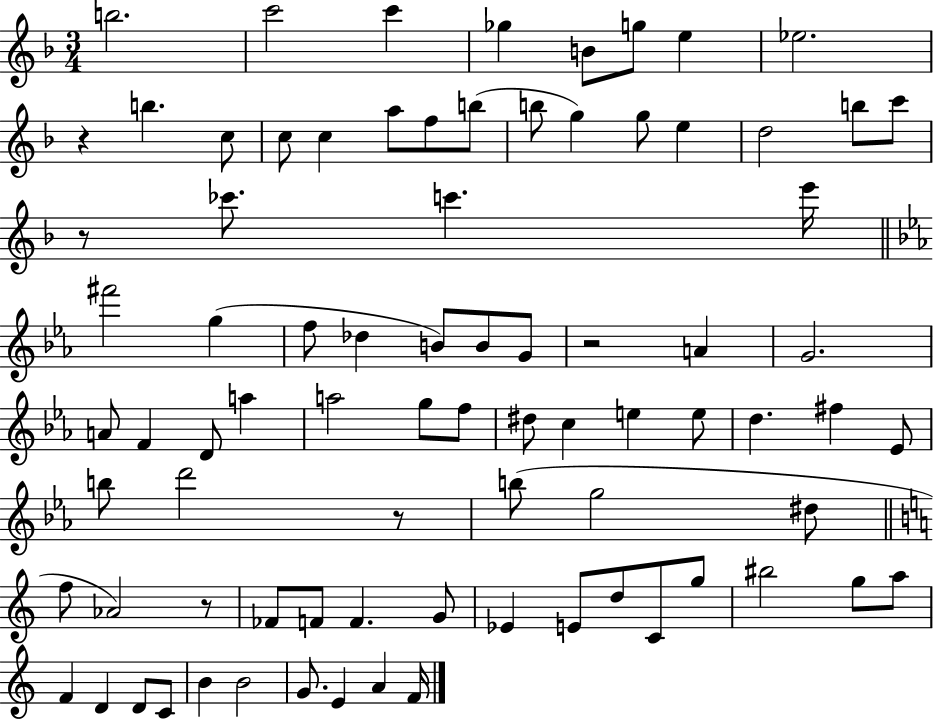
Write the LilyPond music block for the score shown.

{
  \clef treble
  \numericTimeSignature
  \time 3/4
  \key f \major
  b''2. | c'''2 c'''4 | ges''4 b'8 g''8 e''4 | ees''2. | \break r4 b''4. c''8 | c''8 c''4 a''8 f''8 b''8( | b''8 g''4) g''8 e''4 | d''2 b''8 c'''8 | \break r8 ces'''8. c'''4. e'''16 | \bar "||" \break \key c \minor fis'''2 g''4( | f''8 des''4 b'8) b'8 g'8 | r2 a'4 | g'2. | \break a'8 f'4 d'8 a''4 | a''2 g''8 f''8 | dis''8 c''4 e''4 e''8 | d''4. fis''4 ees'8 | \break b''8 d'''2 r8 | b''8( g''2 dis''8 | \bar "||" \break \key c \major f''8 aes'2) r8 | fes'8 f'8 f'4. g'8 | ees'4 e'8 d''8 c'8 g''8 | bis''2 g''8 a''8 | \break f'4 d'4 d'8 c'8 | b'4 b'2 | g'8. e'4 a'4 f'16 | \bar "|."
}